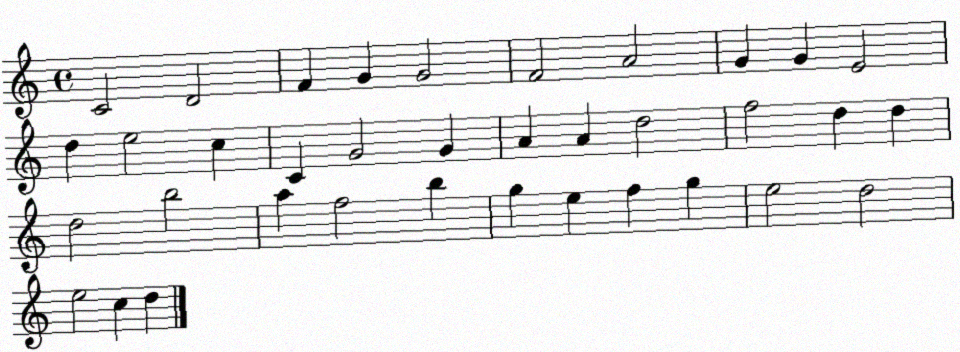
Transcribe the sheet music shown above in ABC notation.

X:1
T:
M:C
L:1/8
K:C
C4 D4 | F2 G2 G4 | F4 A4 | G2 G2 E4 |
d2 e4 c2 | C2 G4 G2 | A2 A2 d4 | f4 d2 d2 |
d4 b4 | a2 f4 b2 | g2 e2 f2 g2 | e4 d4 |
e4 c2 d2 |]